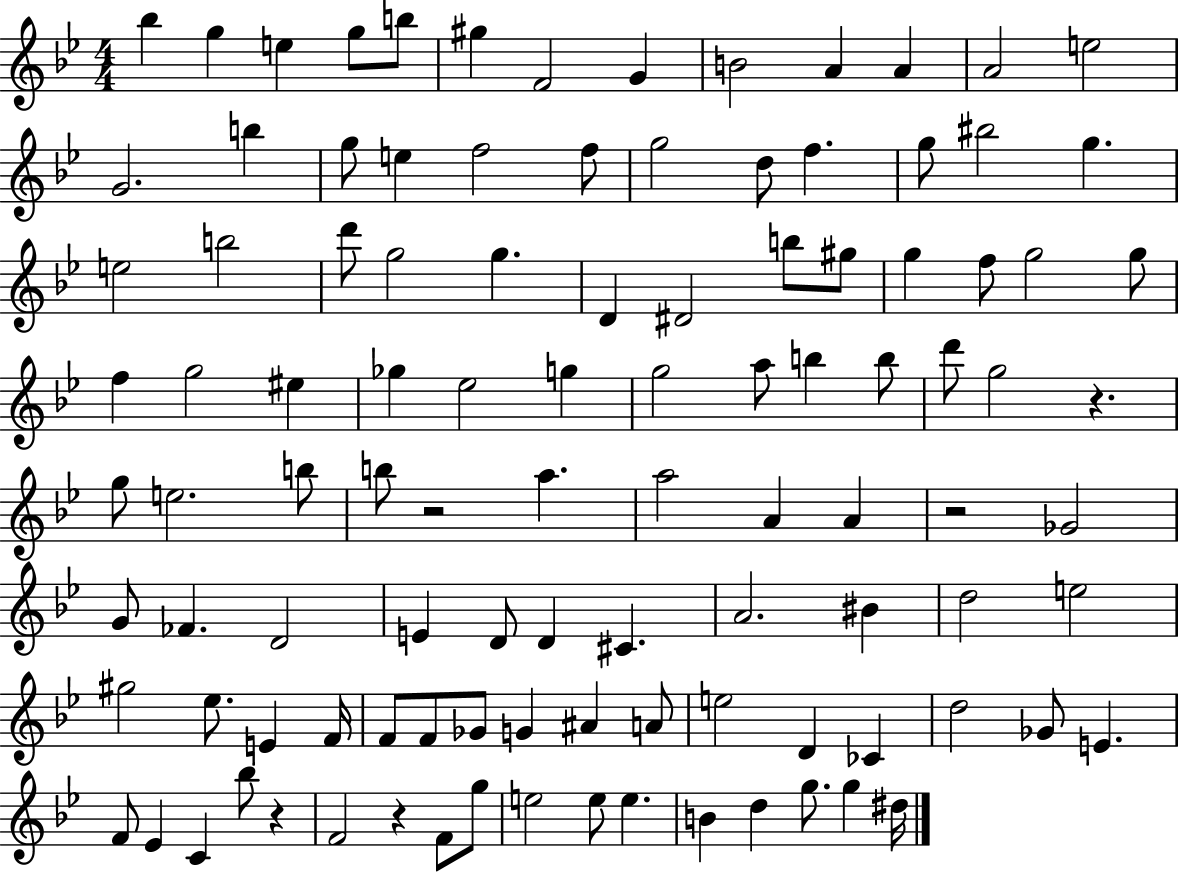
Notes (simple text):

Bb5/q G5/q E5/q G5/e B5/e G#5/q F4/h G4/q B4/h A4/q A4/q A4/h E5/h G4/h. B5/q G5/e E5/q F5/h F5/e G5/h D5/e F5/q. G5/e B#5/h G5/q. E5/h B5/h D6/e G5/h G5/q. D4/q D#4/h B5/e G#5/e G5/q F5/e G5/h G5/e F5/q G5/h E#5/q Gb5/q Eb5/h G5/q G5/h A5/e B5/q B5/e D6/e G5/h R/q. G5/e E5/h. B5/e B5/e R/h A5/q. A5/h A4/q A4/q R/h Gb4/h G4/e Fb4/q. D4/h E4/q D4/e D4/q C#4/q. A4/h. B#4/q D5/h E5/h G#5/h Eb5/e. E4/q F4/s F4/e F4/e Gb4/e G4/q A#4/q A4/e E5/h D4/q Cb4/q D5/h Gb4/e E4/q. F4/e Eb4/q C4/q Bb5/e R/q F4/h R/q F4/e G5/e E5/h E5/e E5/q. B4/q D5/q G5/e. G5/q D#5/s